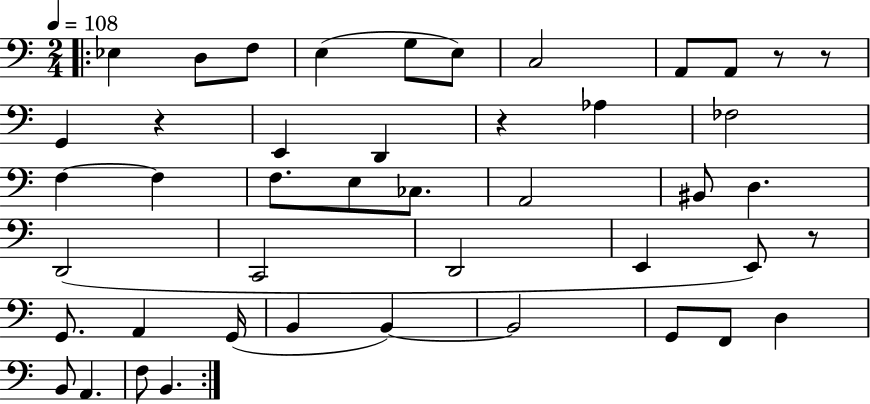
{
  \clef bass
  \numericTimeSignature
  \time 2/4
  \key c \major
  \tempo 4 = 108
  \repeat volta 2 { \bar ".|:" ees4 d8 f8 | e4( g8 e8) | c2 | a,8 a,8 r8 r8 | \break g,4 r4 | e,4 d,4 | r4 aes4 | fes2 | \break f4~ f4 | f8. e8 ces8. | a,2 | bis,8 d4. | \break d,2( | c,2 | d,2 | e,4 e,8) r8 | \break g,8. a,4 g,16( | b,4 b,4~) | b,2 | g,8 f,8 d4 | \break b,8 a,4. | f8 b,4. | }
}